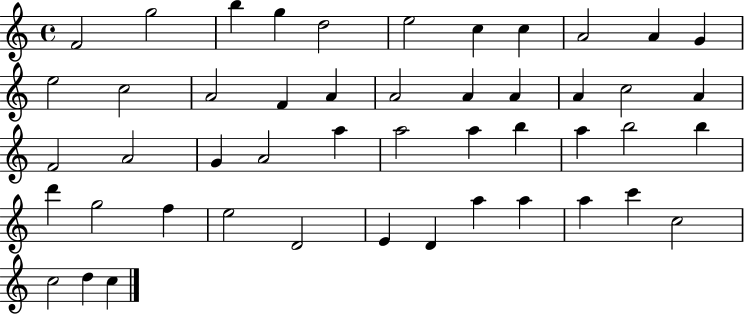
X:1
T:
M:C
L:1/8
K:C
F4 g4 | b2 g2 d4 | e4 c2 c2 | A4 A2 G2 |
e4 c4 | A4 F2 A2 | A4 A2 A2 | A2 c4 A2 |
F4 A4 | G2 A4 a2 | a4 a2 b2 | a2 b4 b2 |
d'2 g4 f2 | e4 D4 | E2 D2 a2 a2 | a2 c'2 c4 |
c4 d2 c2 |]